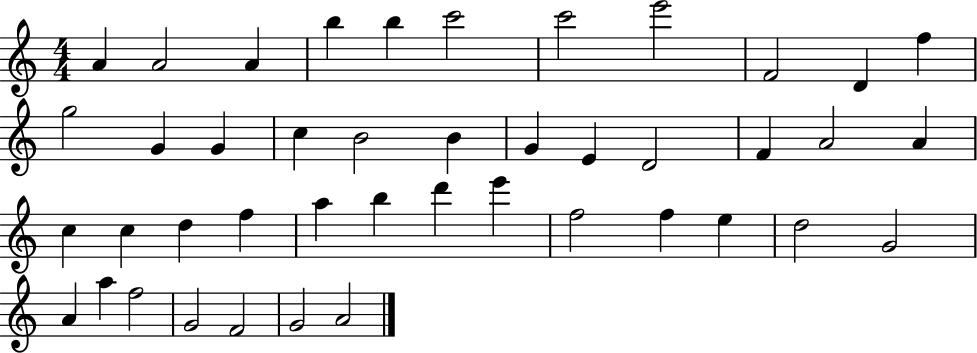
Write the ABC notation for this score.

X:1
T:
M:4/4
L:1/8
K:C
A2 A4 A2 | b2 b2 c'4 | c'4 e'4 | F4 D2 f2 |
g4 G2 G2 | c2 B4 B2 | G2 E2 D4 | F2 A4 A2 |
c2 c2 d2 f2 | a2 b2 d'2 e'2 | f4 f2 e2 | d4 G4 |
A2 a2 f4 | G4 F4 | G4 A4 |]